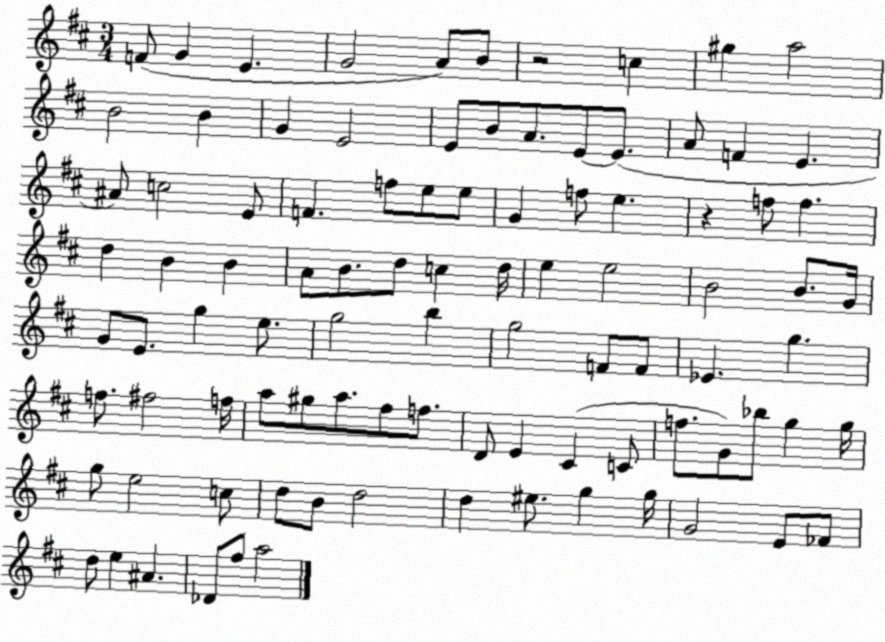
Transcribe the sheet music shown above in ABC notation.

X:1
T:
M:3/4
L:1/8
K:D
(=F G2 E3 | G4 A) B | z4 =c2 | ^g2 a4 |
B4 B2 | G2 E4 | E B A3/2 E- (E3/2 | A =F2 E3 |
^A) =c4 E | =F3 =f e e | G2 =f e3 | z2 =f =f3 |
d2 B2 B2 | A B3/2 d =c2 d/2 | e2 e4 | B4 B3/2 G/2 |
G E3/2 g2 e3/2 | g4 b2 | g4 =F =F | _E3 g3 |
=f3/2 ^f4 =f/2 | a ^g a3/2 f =f3/2 | D E2 (C2 =C | =f3/2 G) _b g2 g/2 |
g e4 =c | d B d4 | d2 ^e3/2 g2 g/2 | G4 E _F |
d e2 ^A3 | _D f a4 |]